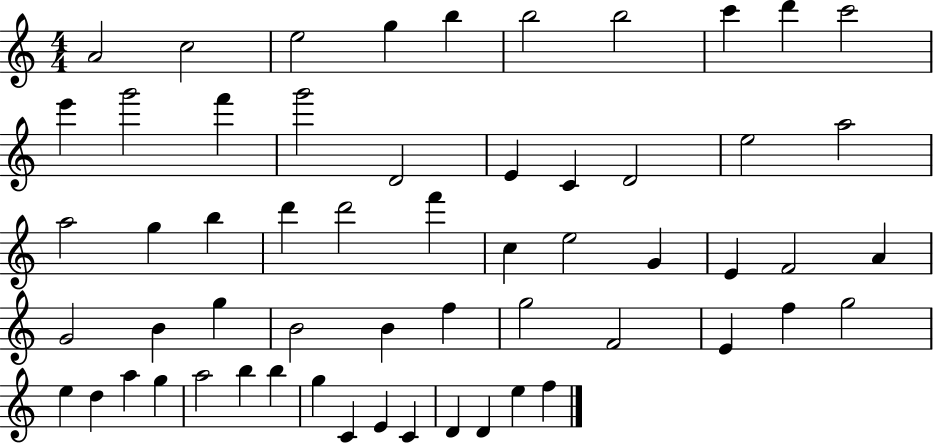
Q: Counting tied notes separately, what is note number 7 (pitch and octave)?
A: B5